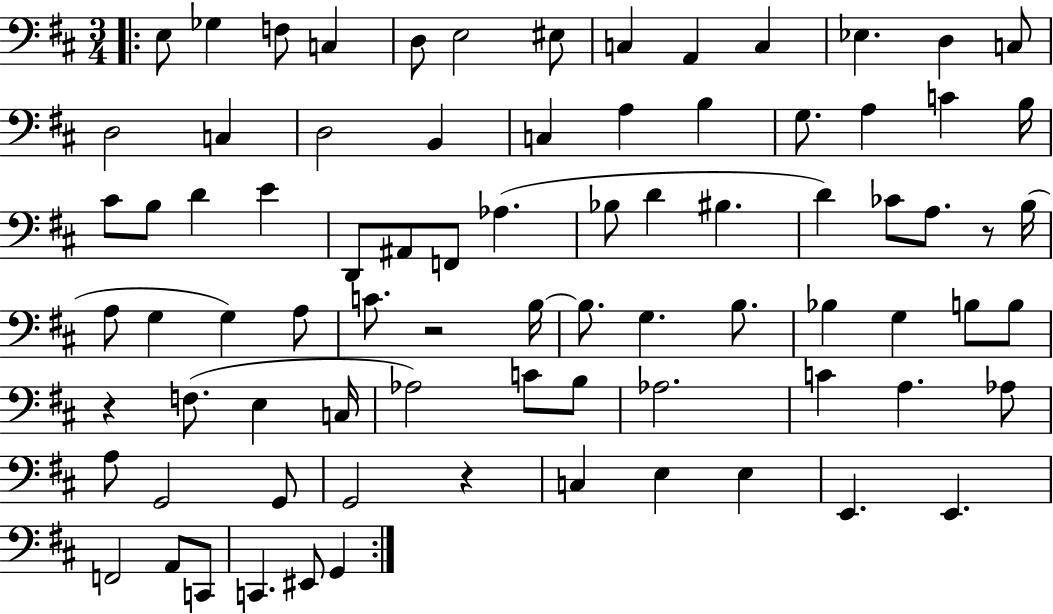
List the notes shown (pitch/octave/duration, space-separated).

E3/e Gb3/q F3/e C3/q D3/e E3/h E#3/e C3/q A2/q C3/q Eb3/q. D3/q C3/e D3/h C3/q D3/h B2/q C3/q A3/q B3/q G3/e. A3/q C4/q B3/s C#4/e B3/e D4/q E4/q D2/e A#2/e F2/e Ab3/q. Bb3/e D4/q B#3/q. D4/q Cb4/e A3/e. R/e B3/s A3/e G3/q G3/q A3/e C4/e. R/h B3/s B3/e. G3/q. B3/e. Bb3/q G3/q B3/e B3/e R/q F3/e. E3/q C3/s Ab3/h C4/e B3/e Ab3/h. C4/q A3/q. Ab3/e A3/e G2/h G2/e G2/h R/q C3/q E3/q E3/q E2/q. E2/q. F2/h A2/e C2/e C2/q. E#2/e G2/q